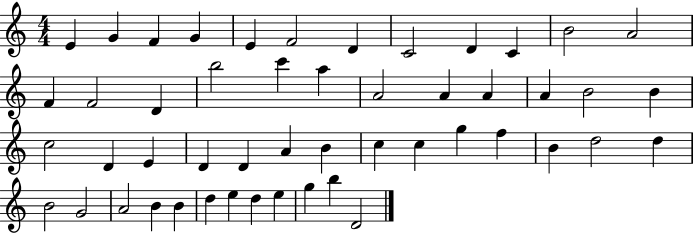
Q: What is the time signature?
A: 4/4